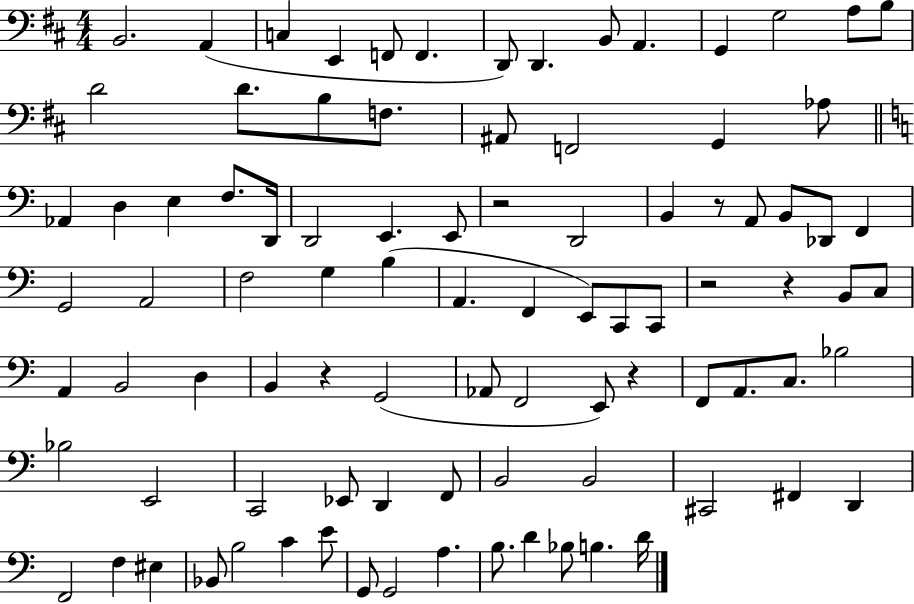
{
  \clef bass
  \numericTimeSignature
  \time 4/4
  \key d \major
  b,2. a,4( | c4 e,4 f,8 f,4. | d,8) d,4. b,8 a,4. | g,4 g2 a8 b8 | \break d'2 d'8. b8 f8. | ais,8 f,2 g,4 aes8 | \bar "||" \break \key a \minor aes,4 d4 e4 f8. d,16 | d,2 e,4. e,8 | r2 d,2 | b,4 r8 a,8 b,8 des,8 f,4 | \break g,2 a,2 | f2 g4 b4( | a,4. f,4 e,8) c,8 c,8 | r2 r4 b,8 c8 | \break a,4 b,2 d4 | b,4 r4 g,2( | aes,8 f,2 e,8) r4 | f,8 a,8. c8. bes2 | \break bes2 e,2 | c,2 ees,8 d,4 f,8 | b,2 b,2 | cis,2 fis,4 d,4 | \break f,2 f4 eis4 | bes,8 b2 c'4 e'8 | g,8 g,2 a4. | b8. d'4 bes8 b4. d'16 | \break \bar "|."
}